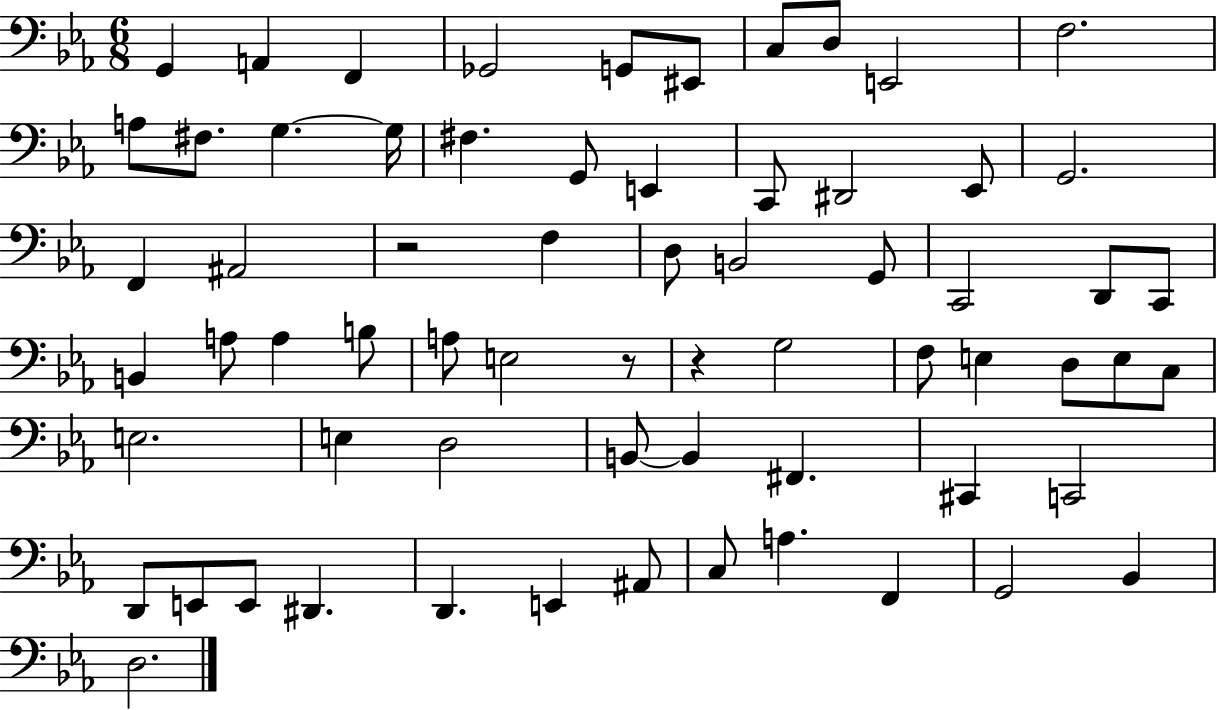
{
  \clef bass
  \numericTimeSignature
  \time 6/8
  \key ees \major
  g,4 a,4 f,4 | ges,2 g,8 eis,8 | c8 d8 e,2 | f2. | \break a8 fis8. g4.~ g16 | fis4. g,8 e,4 | c,8 dis,2 ees,8 | g,2. | \break f,4 ais,2 | r2 f4 | d8 b,2 g,8 | c,2 d,8 c,8 | \break b,4 a8 a4 b8 | a8 e2 r8 | r4 g2 | f8 e4 d8 e8 c8 | \break e2. | e4 d2 | b,8~ b,4 fis,4. | cis,4 c,2 | \break d,8 e,8 e,8 dis,4. | d,4. e,4 ais,8 | c8 a4. f,4 | g,2 bes,4 | \break d2. | \bar "|."
}